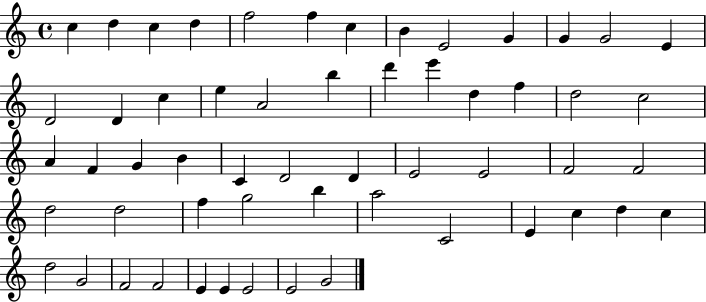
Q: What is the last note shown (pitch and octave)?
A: G4